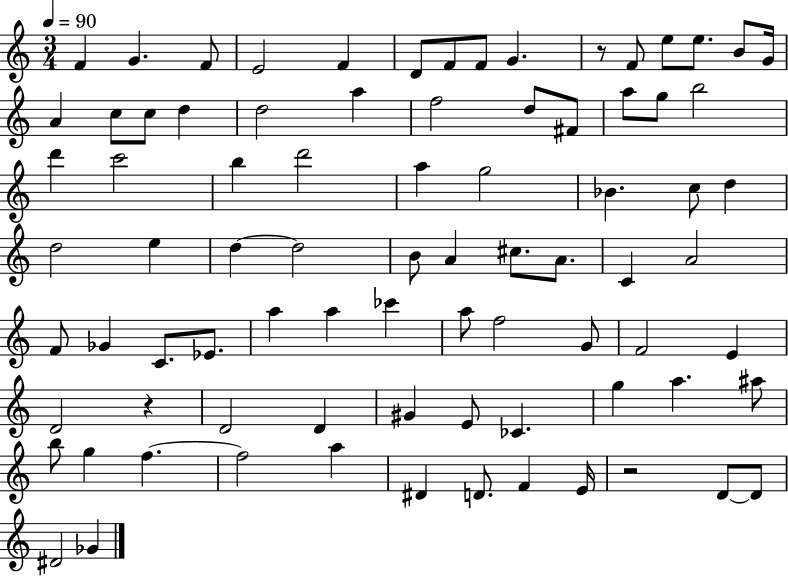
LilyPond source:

{
  \clef treble
  \numericTimeSignature
  \time 3/4
  \key c \major
  \tempo 4 = 90
  f'4 g'4. f'8 | e'2 f'4 | d'8 f'8 f'8 g'4. | r8 f'8 e''8 e''8. b'8 g'16 | \break a'4 c''8 c''8 d''4 | d''2 a''4 | f''2 d''8 fis'8 | a''8 g''8 b''2 | \break d'''4 c'''2 | b''4 d'''2 | a''4 g''2 | bes'4. c''8 d''4 | \break d''2 e''4 | d''4~ d''2 | b'8 a'4 cis''8. a'8. | c'4 a'2 | \break f'8 ges'4 c'8. ees'8. | a''4 a''4 ces'''4 | a''8 f''2 g'8 | f'2 e'4 | \break d'2 r4 | d'2 d'4 | gis'4 e'8 ces'4. | g''4 a''4. ais''8 | \break b''8 g''4 f''4.~ | f''2 a''4 | dis'4 d'8. f'4 e'16 | r2 d'8~ d'8 | \break dis'2 ges'4 | \bar "|."
}